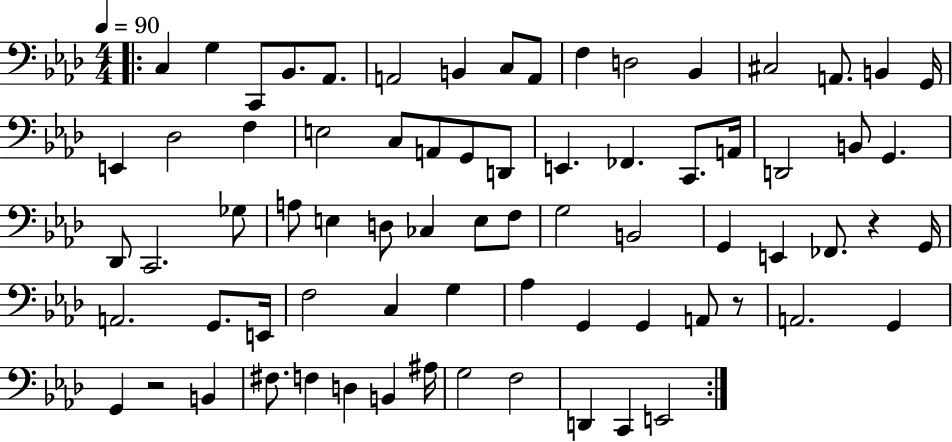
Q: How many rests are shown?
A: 3